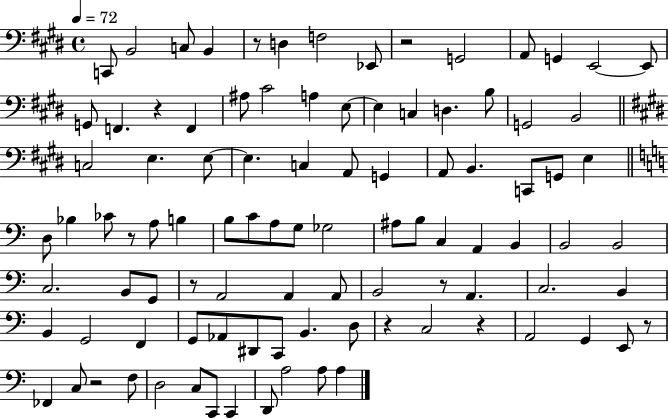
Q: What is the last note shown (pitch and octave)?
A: A3